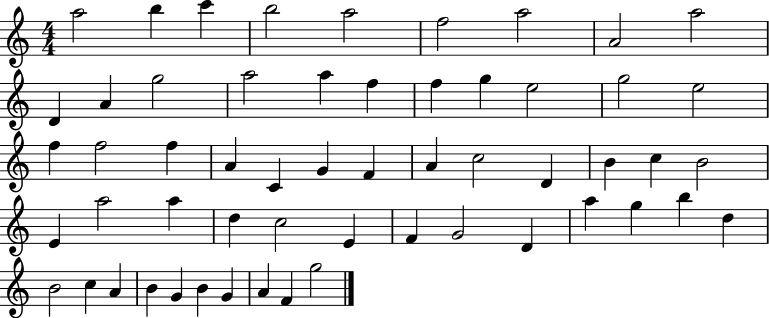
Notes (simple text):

A5/h B5/q C6/q B5/h A5/h F5/h A5/h A4/h A5/h D4/q A4/q G5/h A5/h A5/q F5/q F5/q G5/q E5/h G5/h E5/h F5/q F5/h F5/q A4/q C4/q G4/q F4/q A4/q C5/h D4/q B4/q C5/q B4/h E4/q A5/h A5/q D5/q C5/h E4/q F4/q G4/h D4/q A5/q G5/q B5/q D5/q B4/h C5/q A4/q B4/q G4/q B4/q G4/q A4/q F4/q G5/h